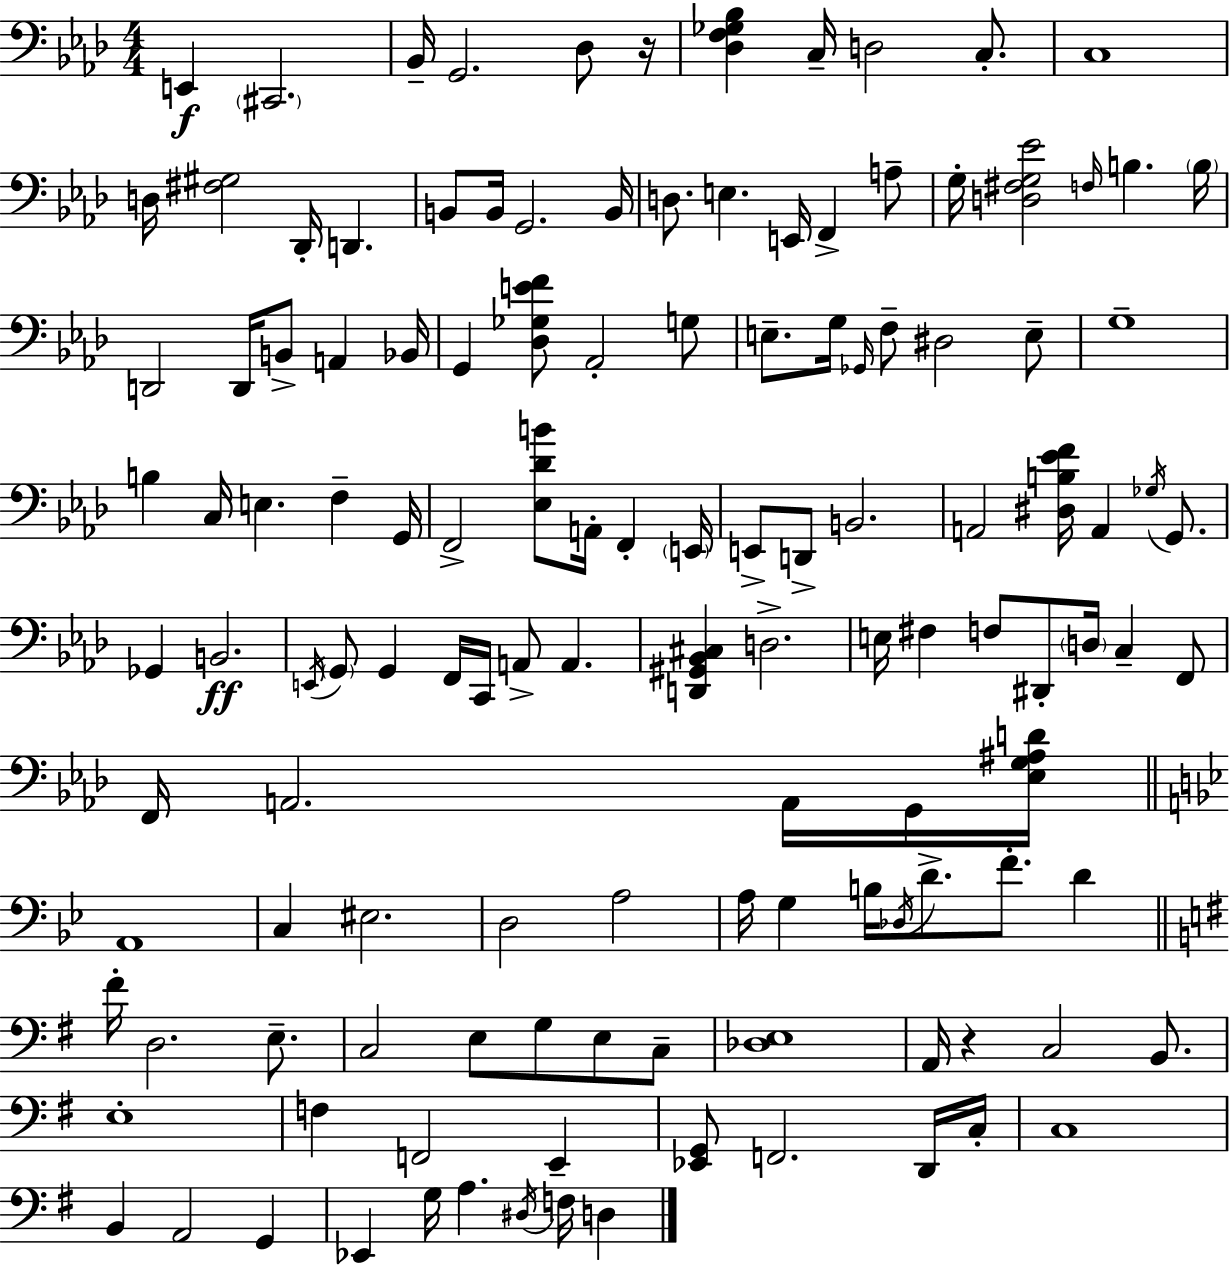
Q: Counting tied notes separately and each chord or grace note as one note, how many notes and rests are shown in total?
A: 129